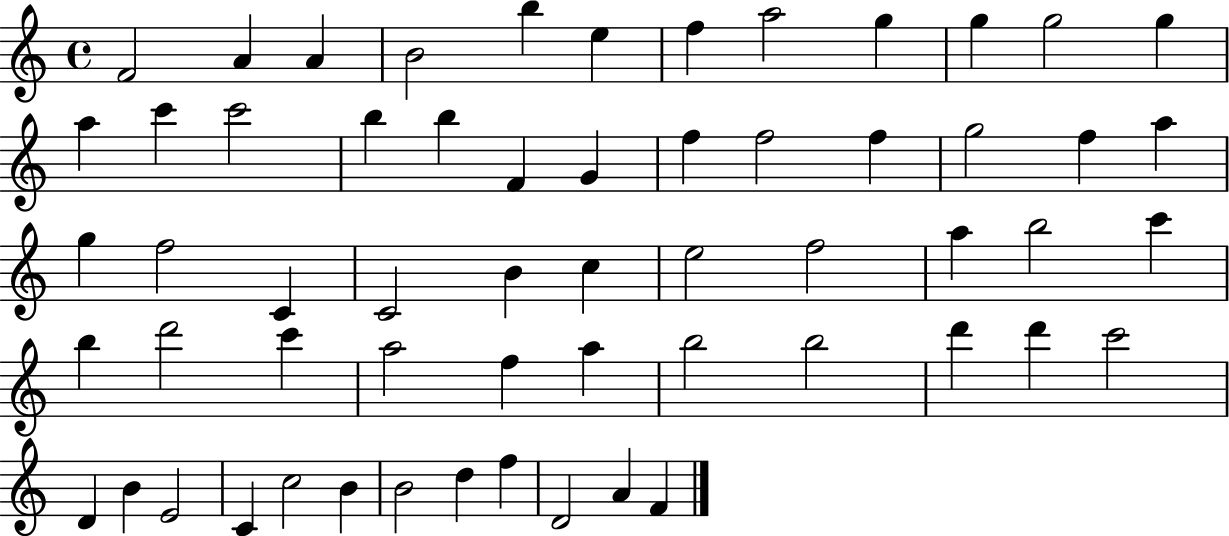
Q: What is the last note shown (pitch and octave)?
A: F4